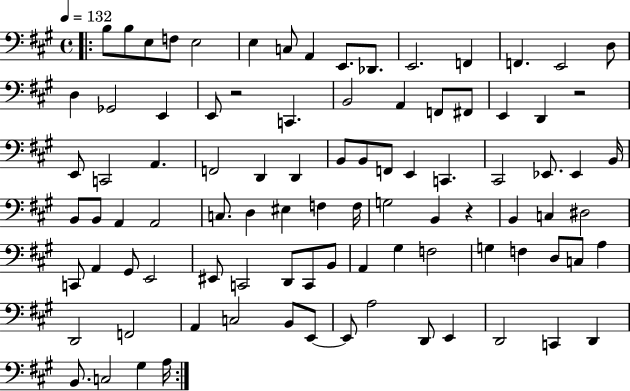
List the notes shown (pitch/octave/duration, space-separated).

B3/e B3/e E3/e F3/e E3/h E3/q C3/e A2/q E2/e. Db2/e. E2/h. F2/q F2/q. E2/h D3/e D3/q Gb2/h E2/q E2/e R/h C2/q. B2/h A2/q F2/e F#2/e E2/q D2/q R/h E2/e C2/h A2/q. F2/h D2/q D2/q B2/e B2/e F2/e E2/q C2/q. C#2/h Eb2/e. Eb2/q B2/s B2/e B2/e A2/q A2/h C3/e. D3/q E#3/q F3/q F3/s G3/h B2/q R/q B2/q C3/q D#3/h C2/e A2/q G#2/e E2/h E#2/e C2/h D2/e C2/e B2/e A2/q G#3/q F3/h G3/q F3/q D3/e C3/e A3/q D2/h F2/h A2/q C3/h B2/e E2/e E2/e A3/h D2/e E2/q D2/h C2/q D2/q B2/e. C3/h G#3/q A3/s